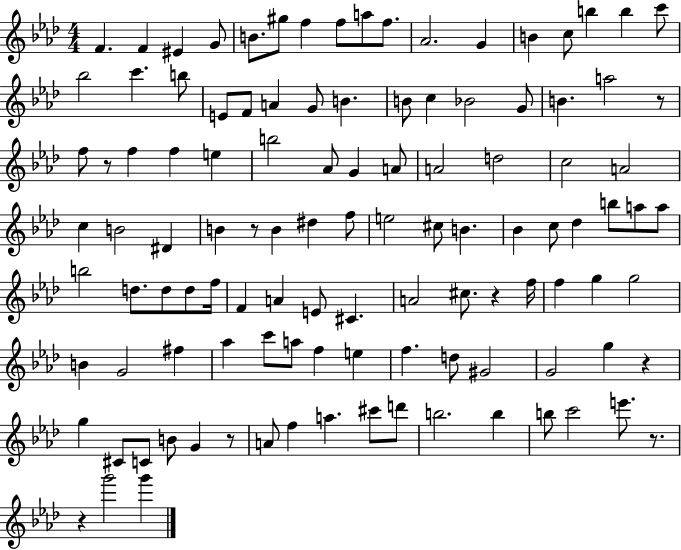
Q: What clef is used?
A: treble